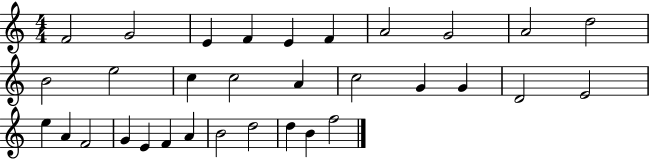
{
  \clef treble
  \numericTimeSignature
  \time 4/4
  \key c \major
  f'2 g'2 | e'4 f'4 e'4 f'4 | a'2 g'2 | a'2 d''2 | \break b'2 e''2 | c''4 c''2 a'4 | c''2 g'4 g'4 | d'2 e'2 | \break e''4 a'4 f'2 | g'4 e'4 f'4 a'4 | b'2 d''2 | d''4 b'4 f''2 | \break \bar "|."
}